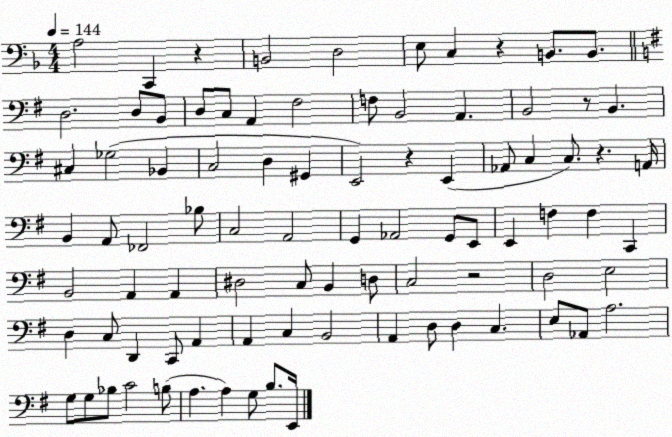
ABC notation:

X:1
T:
M:4/4
L:1/8
Q:1/4=144
K:F clef=bass
A,4 C,,2 z2 | =B,,4 D,4 | E, C,2 z2 =B,,3/2 =B,,3/2 ||
K:Em clef=bass
D,6 D, B,, | D, C, A,,2 F,4 | =F, B,,4 A,,3 | B,,4 z B,,3 |
^C,2 (_G,4 _B,,2 | C,4 D,2 ^G,,2 | E,,4) z2 (E,,2 | _A,, C,2 C,3/2) z3 =A,,/2 |
B,,2 A,, _F,,4 _B, | C,4 A,,4 | G,,2 _A,,4 G,, E,, | E,,2 =F,2 =F,2 C,,2 |
B,,4 A,,2 A,,2 | ^D,4 C, B,,2 =D, | C,4 z4 | D,4 E,4 |
D,2 C, D,,2 C,, A,,2 | A,,2 C,2 B,,4 | A,,2 D, D,2 C,3 | E, _A,, =A,6 |
G, G, _B, C4 (=B, | A,3 A,2) G, B,3/2 E,,/2 |]